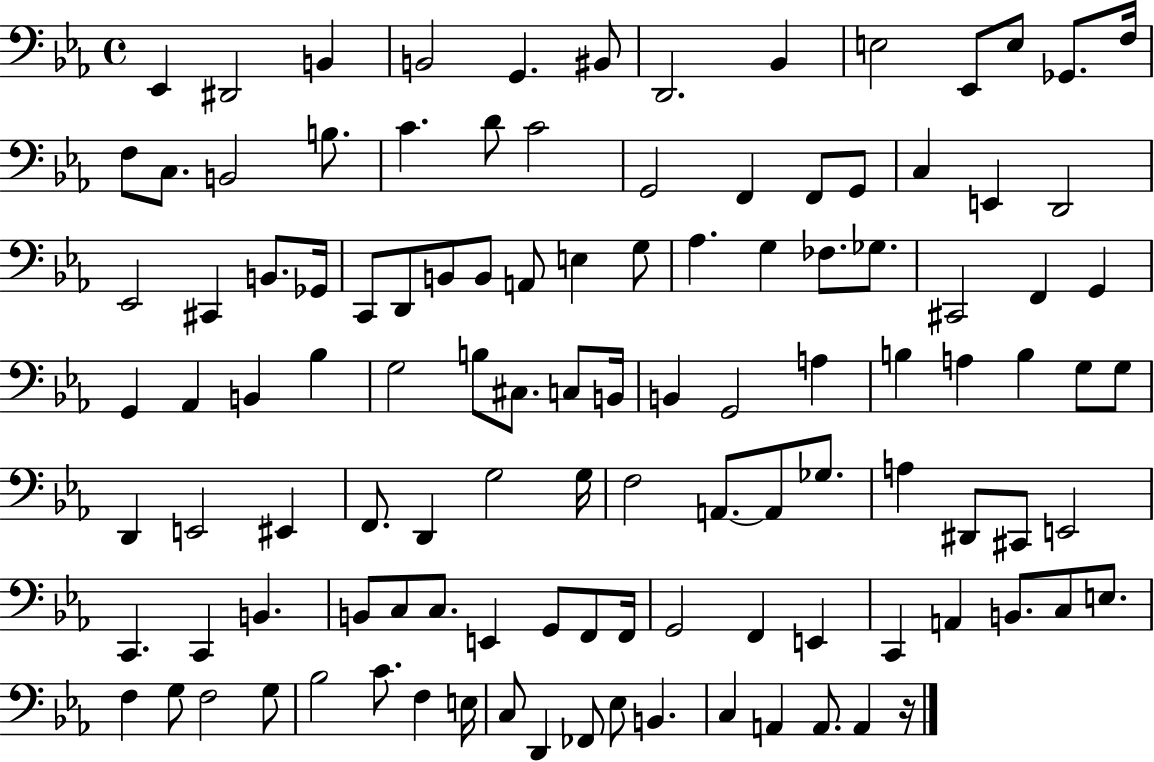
X:1
T:
M:C
L:1/8
K:Eb clef=bass
E,,2 ^D,,4 =B,,2 | =B,,4 G,,3 ^B,, | D,,6 B,,2 | =E,4 _E,, =E, _G,,3/2 F,/2 |
F, C,3/2 =B,,4 =B,3/2 | C3 D C4 | G,,4 F,,2 F,, G,, | C,2 =E,,2 D,,4 |
E,,4 ^C,,2 =B,,3/2 _G,,/2 | C,, D,, =B,, =B,, =A,, =E,2 G, | A,3 G,2 _F,3/2 _G,3/2 | ^C,,4 F,,2 G,,2 |
G,,2 A,,2 =B,,2 _B,2 | G,4 =B, ^C,3/2 =C, =B,,/2 | =B,,2 G,,4 =A,2 | =B,2 =A,2 =B,2 G, G, |
D,,2 =E,,4 ^E,,2 | F,,3/2 D,,2 G,4 G,/2 | F,4 =A,,3/2- =A,, _G,3/2 | =A,2 ^D,, ^C,, =E,,4 |
C,,3 C,,2 =B,,3 | =B,, C, C,3/2 =E,,2 G,, F,, F,,/2 | G,,4 F,,2 =E,,2 | C,,2 =A,,2 =B,,3/2 C, =E,3/2 |
F,2 G, F,4 G, | B,4 C3/2 F,2 =E,/2 | C, D,,2 _F,, E, =B,,3 | C,2 =A,,2 =A,,3/2 =A,,2 z/2 |]